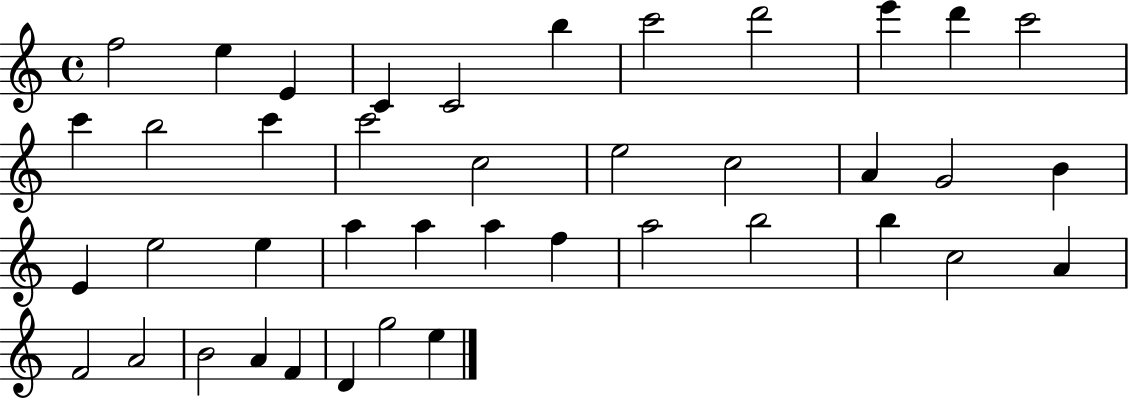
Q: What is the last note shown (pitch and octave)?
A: E5